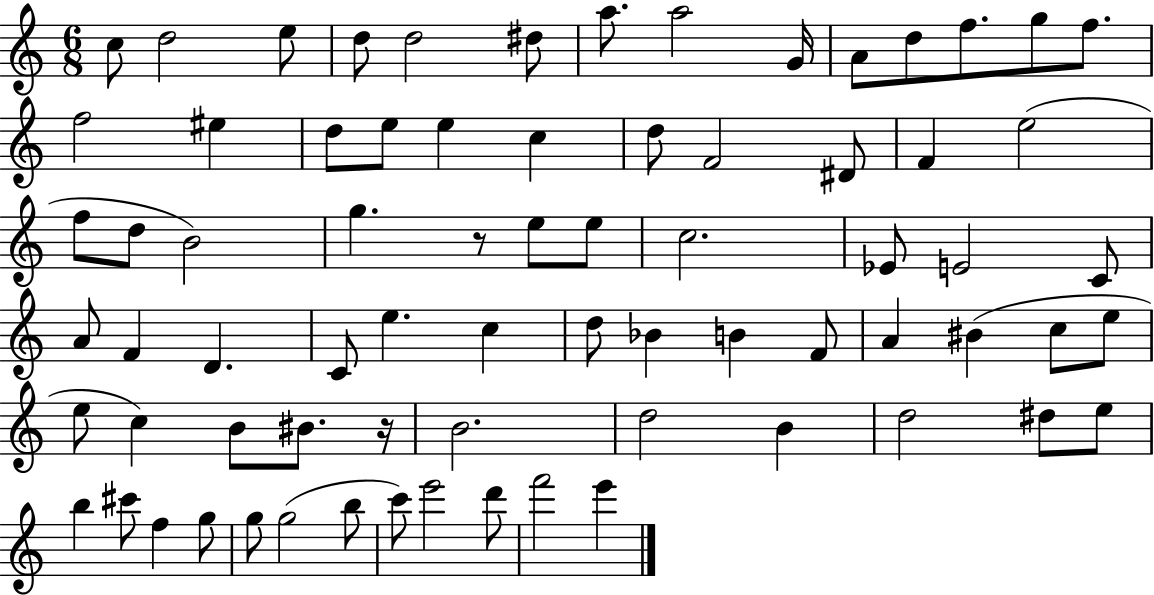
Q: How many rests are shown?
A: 2